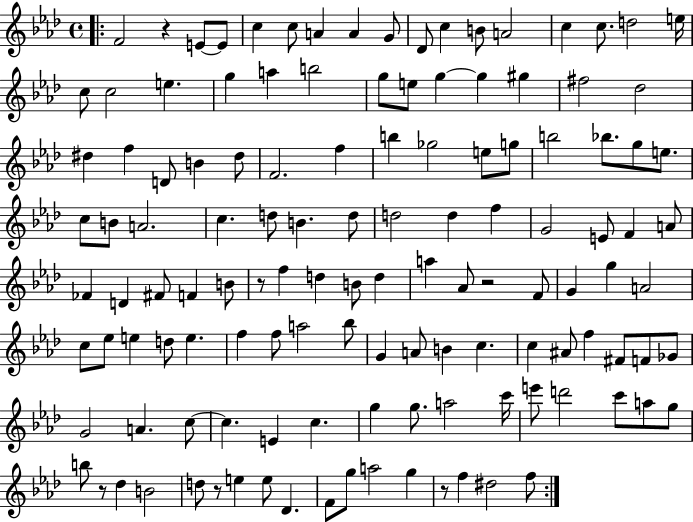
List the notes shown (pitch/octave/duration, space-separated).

F4/h R/q E4/e E4/e C5/q C5/e A4/q A4/q G4/e Db4/e C5/q B4/e A4/h C5/q C5/e. D5/h E5/s C5/e C5/h E5/q. G5/q A5/q B5/h G5/e E5/e G5/q G5/q G#5/q F#5/h Db5/h D#5/q F5/q D4/e B4/q D#5/e F4/h. F5/q B5/q Gb5/h E5/e G5/e B5/h Bb5/e. G5/e E5/e. C5/e B4/e A4/h. C5/q. D5/e B4/q. D5/e D5/h D5/q F5/q G4/h E4/e F4/q A4/e Fb4/q D4/q F#4/e F4/q B4/e R/e F5/q D5/q B4/e D5/q A5/q Ab4/e R/h F4/e G4/q G5/q A4/h C5/e Eb5/e E5/q D5/e E5/q. F5/q F5/e A5/h Bb5/e G4/q A4/e B4/q C5/q. C5/q A#4/e F5/q F#4/e F4/e Gb4/e G4/h A4/q. C5/e C5/q. E4/q C5/q. G5/q G5/e. A5/h C6/s E6/e D6/h C6/e A5/e G5/e B5/e R/e Db5/q B4/h D5/e R/e E5/q E5/e Db4/q. F4/e G5/e A5/h G5/q R/e F5/q D#5/h F5/e